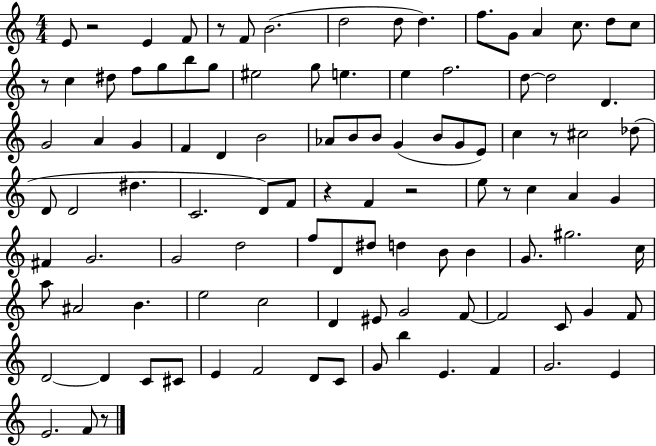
{
  \clef treble
  \numericTimeSignature
  \time 4/4
  \key c \major
  e'8 r2 e'4 f'8 | r8 f'8 b'2.( | d''2 d''8 d''4.) | f''8. g'8 a'4 c''8. d''8 c''8 | \break r8 c''4 dis''8 f''8 g''8 b''8 g''8 | eis''2 g''8 e''4. | e''4 f''2. | d''8~ d''2 d'4. | \break g'2 a'4 g'4 | f'4 d'4 b'2 | aes'8 b'8 b'8 g'4( b'8 g'8 e'8) | c''4 r8 cis''2 des''8( | \break d'8 d'2 dis''4. | c'2. d'8) f'8 | r4 f'4 r2 | e''8 r8 c''4 a'4 g'4 | \break fis'4 g'2. | g'2 d''2 | f''8 d'8 dis''8 d''4 b'8 b'4 | g'8. gis''2. c''16 | \break a''8 ais'2 b'4. | e''2 c''2 | d'4 eis'8 g'2 f'8~ | f'2 c'8 g'4 f'8 | \break d'2~ d'4 c'8 cis'8 | e'4 f'2 d'8 c'8 | g'8 b''4 e'4. f'4 | g'2. e'4 | \break e'2. f'8 r8 | \bar "|."
}